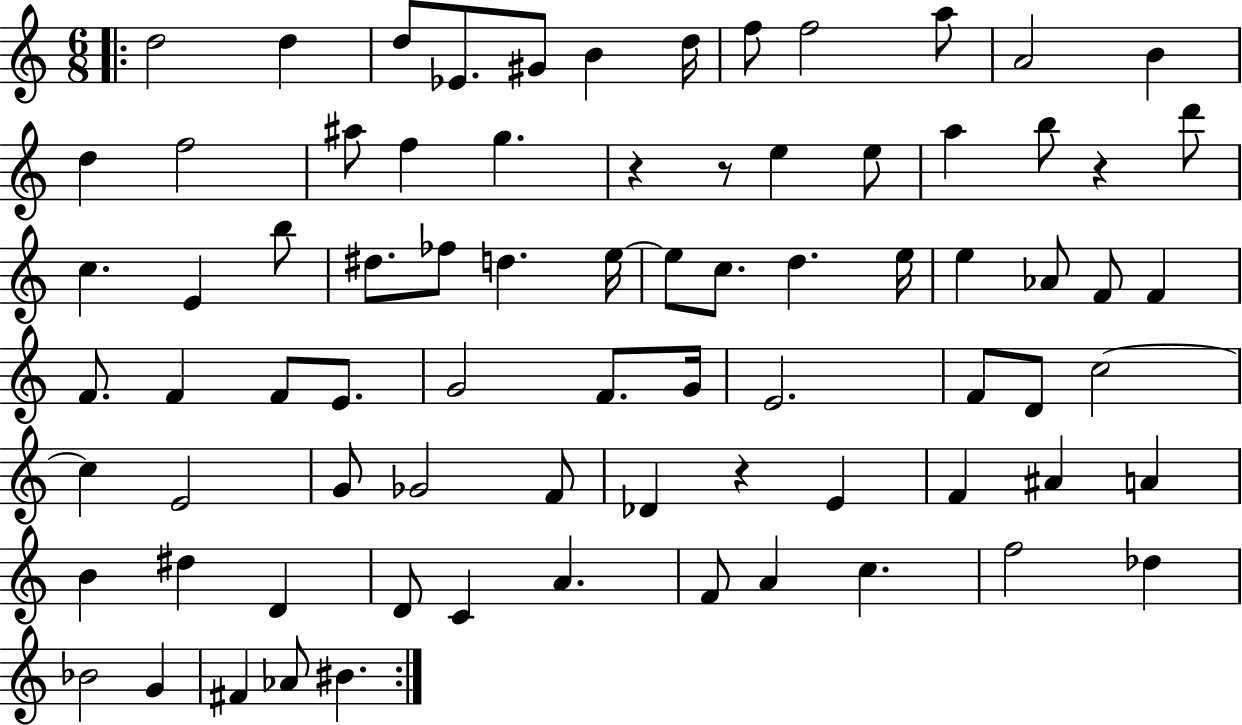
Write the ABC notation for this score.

X:1
T:
M:6/8
L:1/8
K:C
|: d4 d2 | d _E3/2 ^G B2 d/2 | f f4 a | A4 B2 |
d2 f4 | ^a f2 g3 | z2 z e2 e | a2 b z2 d' |
c3 E2 b | ^d3/2 _f =d3 e/2- | e c3/2 d3 e/2 | e2 _A F F2 |
F3/2 F2 F E3/2 | G4 F3/2 G/2 | E6 | F D c4- |
c2 E4 | G _G4 F | _D2 z2 E2 | F2 ^A2 =A2 |
B2 ^d2 =D2 | D C2 A3 | F A2 c3 | f4 _d2 |
_B4 G2 | ^F2 _A ^B3 :|